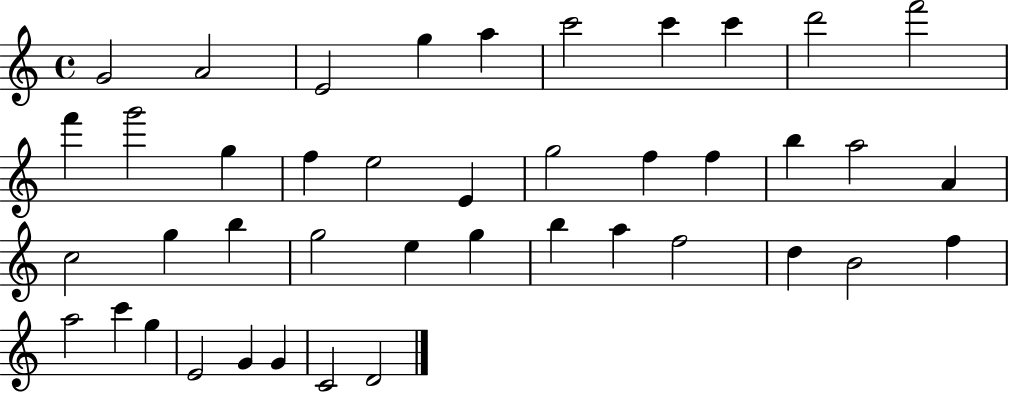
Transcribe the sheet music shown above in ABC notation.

X:1
T:
M:C
L:1/8
K:C
G4 A4 | E4 g2 a2 | c'4 c'2 c'2 | d'4 f'4 |
f'2 g'4 g2 | f2 e4 E2 | g4 f2 f2 | b2 a4 A2 |
c4 g2 b2 | g4 e2 g2 | b2 a2 f4 | d2 B4 f2 |
a4 c'2 g2 | E4 G2 G2 | C4 D4 |]